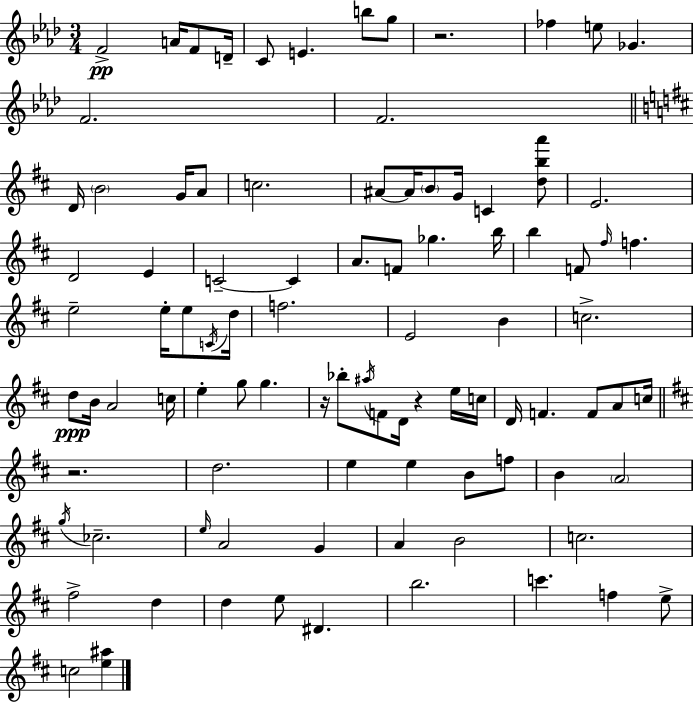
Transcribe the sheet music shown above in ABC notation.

X:1
T:
M:3/4
L:1/8
K:Ab
!pp!!accent!F4 =A/2 F !tenuto!=D/2 | C =E3 =b g | z6 | _f2 =e _G3 |
F6 | F6 ||
K:D
D/2 B4 G/2 A | =c6 | ^A- ^A/2 B G/2 =C2 [db=a'] | E6 |
D4 E2 | !tenuto!=C4- =C2 | A3/2 =F _g3 b/2 | b2 =F {^f/2} =f3 |
!tenuto!e4 .e/2 e {/=C/2} d/2 | =f6 | E4 B2 | !accent!=c6 |
!ppp!d B/2 A4 =c/2 | .e2 g g3 | z/2 ._b {/^a/2} =F D/2 z2 e/2 =c/2 | D/2 =F3 =F A =c/2 ||
K:Bm
z6 | d6 | e2 e2 B =f | B2 A4 |
{/g/2} !tenuto!_c6 | {e/2} A4 G2 | A2 B4 | =c6 |
!accent!f4 d2 | d2 e ^D3 | b6 | =c'3 =f2 !accent!e |
=c4 [e^a]2 |]